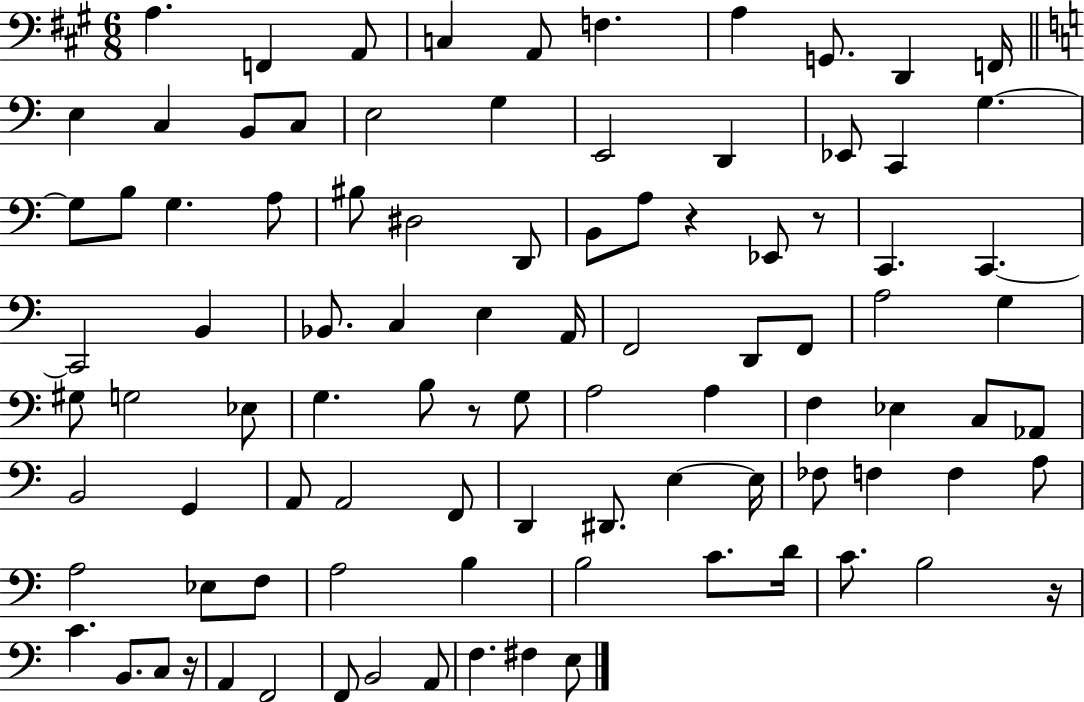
{
  \clef bass
  \numericTimeSignature
  \time 6/8
  \key a \major
  a4. f,4 a,8 | c4 a,8 f4. | a4 g,8. d,4 f,16 | \bar "||" \break \key c \major e4 c4 b,8 c8 | e2 g4 | e,2 d,4 | ees,8 c,4 g4.~ | \break g8 b8 g4. a8 | bis8 dis2 d,8 | b,8 a8 r4 ees,8 r8 | c,4. c,4.~ | \break c,2 b,4 | bes,8. c4 e4 a,16 | f,2 d,8 f,8 | a2 g4 | \break gis8 g2 ees8 | g4. b8 r8 g8 | a2 a4 | f4 ees4 c8 aes,8 | \break b,2 g,4 | a,8 a,2 f,8 | d,4 dis,8. e4~ e16 | fes8 f4 f4 a8 | \break a2 ees8 f8 | a2 b4 | b2 c'8. d'16 | c'8. b2 r16 | \break c'4. b,8. c8 r16 | a,4 f,2 | f,8 b,2 a,8 | f4. fis4 e8 | \break \bar "|."
}